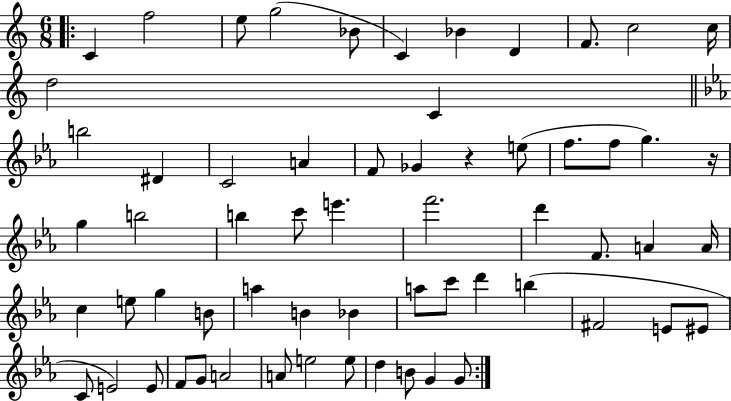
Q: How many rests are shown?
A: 2